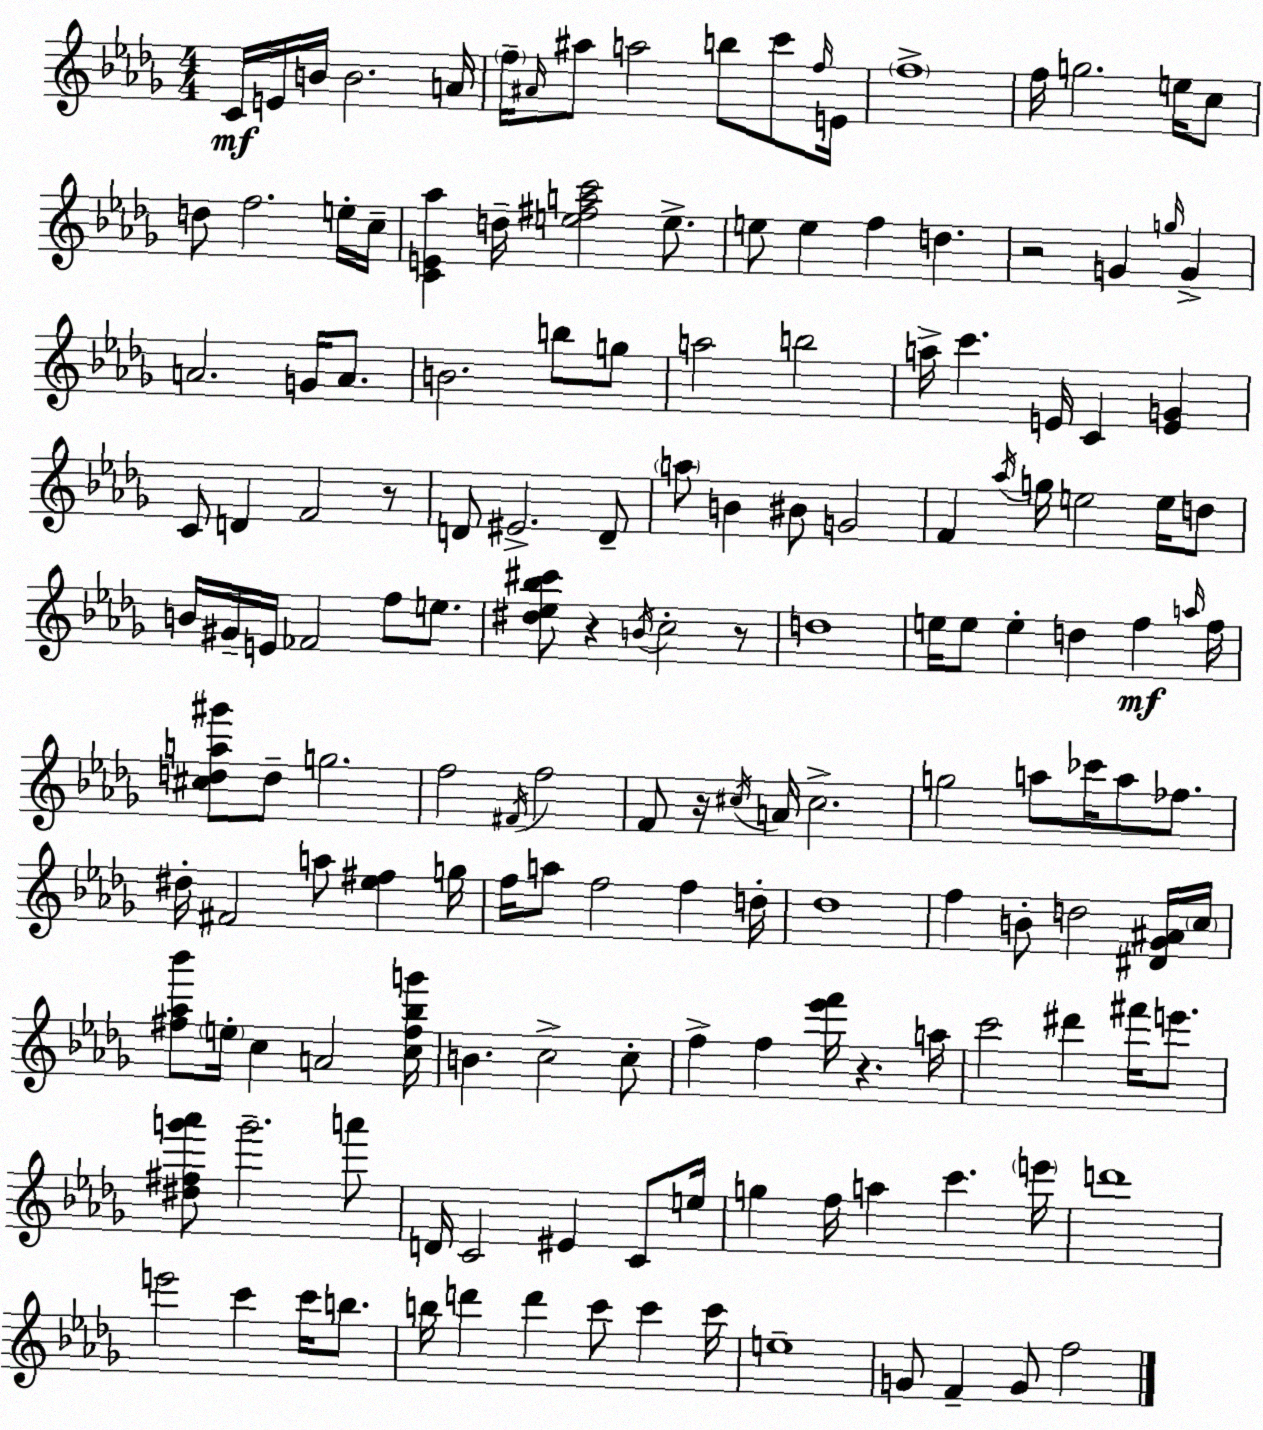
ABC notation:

X:1
T:
M:4/4
L:1/8
K:Bbm
!mf!C/2 =E/2 =B/2 =B6 =A/2 | !tenuto!f/2 {^A/2} ^a =a4 =b c' {f/2} =E/2 | !accent!f8 | f/2 =g6 =e/2 c |
=d f6 .=e/2 !tenuto!c/2 | [C=Ea]2 !tenuto!=d/2 [=e^f=ac']4 !accent!=e3/2 | =e =e2 f2 =d3 | z4 =G2 {=g/2} !accent!=G2 |
=A6 =G/2 =A3/2 | =B6 =b =g | =a4 =b4 | !accent!=a/2 c'3 =E/2 C2 [=E=G]2 |
C =D2 F4 z | =D !accent!^E6 !tenuto!=D | =a =B2 ^B =G4 | F2 {/a/2} =g/2 =e4 =e/2 =d |
=B/2 !tenuto!^G/2 =E/2 _F4 =f =e3/2 | [^deb^c'] z2 {/=B/2} .=c4 z | =d8 | =e/2 =e .=e2 =d2 !mf!f2 {=a/2} f/2 |
[^c=d=a^g'] !tenuto!=d =g6 | f4 {/^F/2} =f4 | F z/2 {/^c/2} =A/2 !accent!^c6 | =g4 =a _c'/2 =a _f3/2 |
.^d/2 ^F4 =a [e^f]2 =g/2 | f/2 =a f4 f2 .=d/2 | d8 | f2 .=B =d4 [^DG^A]/2 c/2 |
[^fab'] .=e/2 c2 =A4 [c^fb=g']/2 | =B3 !accent!c4 .c | !accent!f2 f2 [e'f']/2 z3 =a/2 | c'4 ^d'2 ^f'/2 =e'3/2 |
[^d^f=g'a'] !tenuto!=g'6 =a' | =D/2 C4 ^E2 C =e/2 | =g2 f/2 =a2 c'3 =e'/2 | =d'8 |
=e'4 c'2 c'/2 =b3/2 | =b/2 =d'2 =d'2 c' c'2 c'/2 | !tenuto!=e8 | =G !tenuto!F2 =G f4 |]